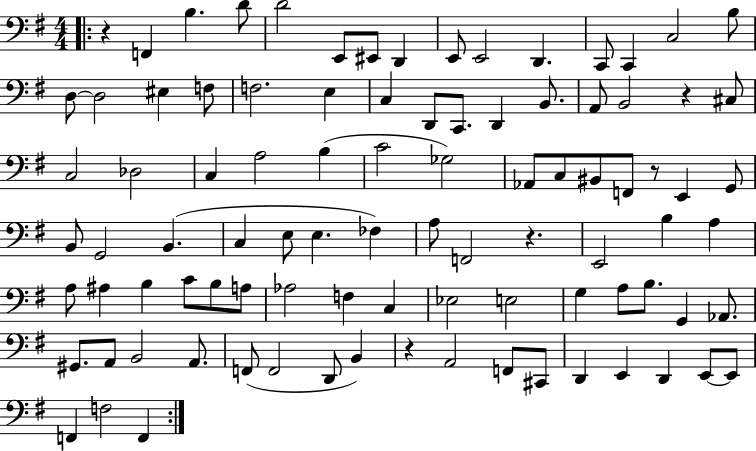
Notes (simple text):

R/q F2/q B3/q. D4/e D4/h E2/e E#2/e D2/q E2/e E2/h D2/q. C2/e C2/q C3/h B3/e D3/e D3/h E#3/q F3/e F3/h. E3/q C3/q D2/e C2/e. D2/q B2/e. A2/e B2/h R/q C#3/e C3/h Db3/h C3/q A3/h B3/q C4/h Gb3/h Ab2/e C3/e B#2/e F2/e R/e E2/q G2/e B2/e G2/h B2/q. C3/q E3/e E3/q. Fb3/q A3/e F2/h R/q. E2/h B3/q A3/q A3/e A#3/q B3/q C4/e B3/e A3/e Ab3/h F3/q C3/q Eb3/h E3/h G3/q A3/e B3/e. G2/q Ab2/e. G#2/e. A2/e B2/h A2/e. F2/e F2/h D2/e B2/q R/q A2/h F2/e C#2/e D2/q E2/q D2/q E2/e E2/e F2/q F3/h F2/q